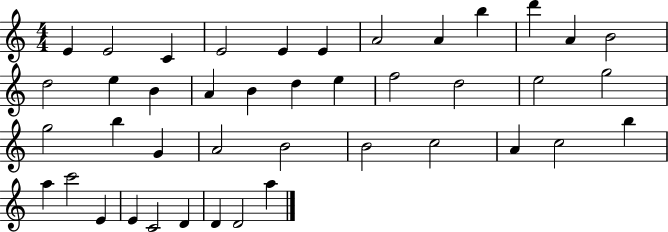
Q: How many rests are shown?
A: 0